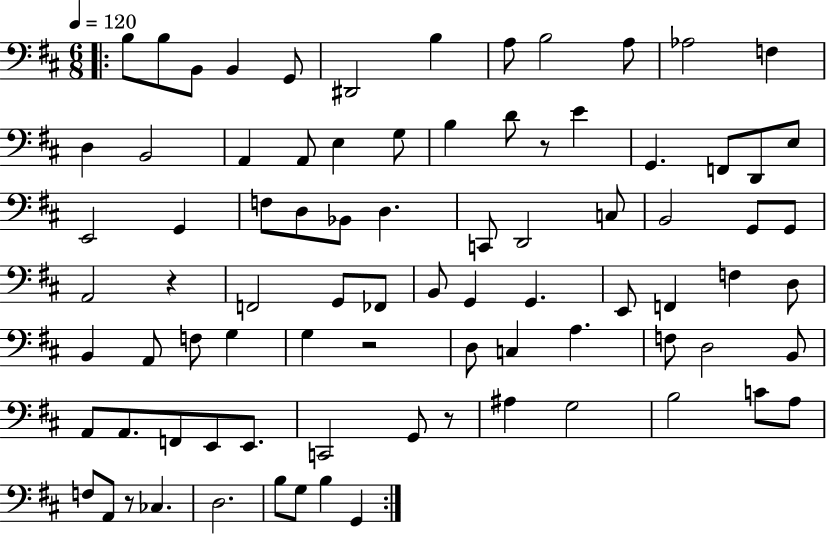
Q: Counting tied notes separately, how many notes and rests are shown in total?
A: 84